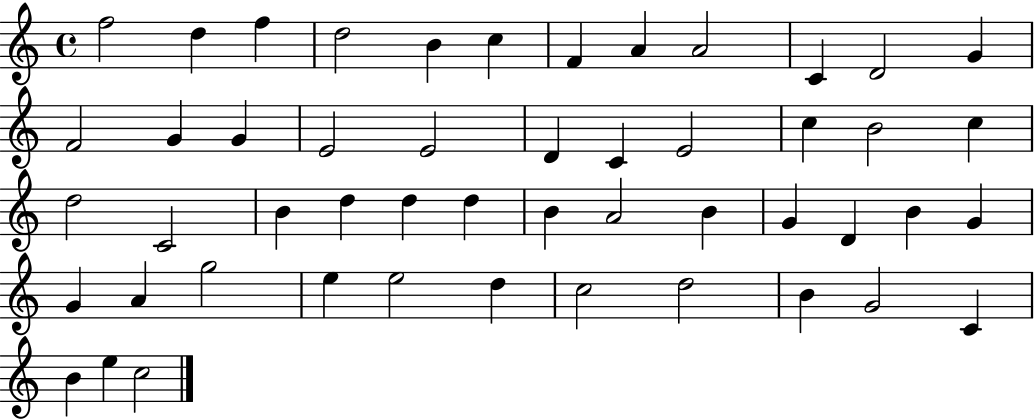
X:1
T:
M:C
L:1/8
K:C
f4 d2 f2 | d4 B2 c2 | F2 A2 A4 | C2 D4 G2 |
F4 G2 G2 | E4 E4 | D2 C2 E4 | c2 B4 c2 |
d4 C4 | B2 d2 d2 d2 | B2 A4 B2 | G2 D2 B2 G2 |
G2 A2 g4 | e2 e4 d2 | c4 d4 | B2 G4 C2 |
B2 e2 c4 |]